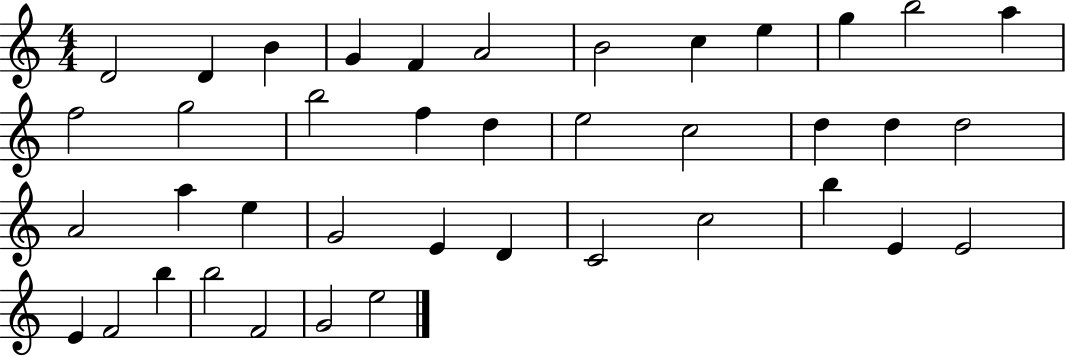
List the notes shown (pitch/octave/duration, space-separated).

D4/h D4/q B4/q G4/q F4/q A4/h B4/h C5/q E5/q G5/q B5/h A5/q F5/h G5/h B5/h F5/q D5/q E5/h C5/h D5/q D5/q D5/h A4/h A5/q E5/q G4/h E4/q D4/q C4/h C5/h B5/q E4/q E4/h E4/q F4/h B5/q B5/h F4/h G4/h E5/h